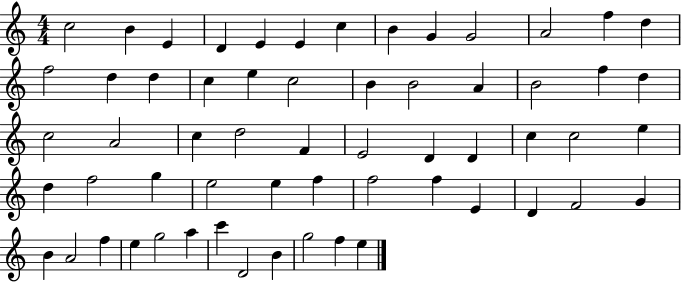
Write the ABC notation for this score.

X:1
T:
M:4/4
L:1/8
K:C
c4 B2 E2 | D2 E2 E2 c2 | B2 G2 G4 | A4 f2 d2 |
f4 d2 d2 | c2 e2 c4 | B2 B4 A2 | B4 f2 d2 |
c4 A4 | c2 d4 F2 | E4 D2 D2 | c2 c4 e2 |
d2 f4 g2 | e4 e2 f2 | f4 f2 E2 | D2 F4 G2 |
B2 A4 f2 | e2 g4 a2 | c'2 D4 B2 | g4 f2 e2 |]